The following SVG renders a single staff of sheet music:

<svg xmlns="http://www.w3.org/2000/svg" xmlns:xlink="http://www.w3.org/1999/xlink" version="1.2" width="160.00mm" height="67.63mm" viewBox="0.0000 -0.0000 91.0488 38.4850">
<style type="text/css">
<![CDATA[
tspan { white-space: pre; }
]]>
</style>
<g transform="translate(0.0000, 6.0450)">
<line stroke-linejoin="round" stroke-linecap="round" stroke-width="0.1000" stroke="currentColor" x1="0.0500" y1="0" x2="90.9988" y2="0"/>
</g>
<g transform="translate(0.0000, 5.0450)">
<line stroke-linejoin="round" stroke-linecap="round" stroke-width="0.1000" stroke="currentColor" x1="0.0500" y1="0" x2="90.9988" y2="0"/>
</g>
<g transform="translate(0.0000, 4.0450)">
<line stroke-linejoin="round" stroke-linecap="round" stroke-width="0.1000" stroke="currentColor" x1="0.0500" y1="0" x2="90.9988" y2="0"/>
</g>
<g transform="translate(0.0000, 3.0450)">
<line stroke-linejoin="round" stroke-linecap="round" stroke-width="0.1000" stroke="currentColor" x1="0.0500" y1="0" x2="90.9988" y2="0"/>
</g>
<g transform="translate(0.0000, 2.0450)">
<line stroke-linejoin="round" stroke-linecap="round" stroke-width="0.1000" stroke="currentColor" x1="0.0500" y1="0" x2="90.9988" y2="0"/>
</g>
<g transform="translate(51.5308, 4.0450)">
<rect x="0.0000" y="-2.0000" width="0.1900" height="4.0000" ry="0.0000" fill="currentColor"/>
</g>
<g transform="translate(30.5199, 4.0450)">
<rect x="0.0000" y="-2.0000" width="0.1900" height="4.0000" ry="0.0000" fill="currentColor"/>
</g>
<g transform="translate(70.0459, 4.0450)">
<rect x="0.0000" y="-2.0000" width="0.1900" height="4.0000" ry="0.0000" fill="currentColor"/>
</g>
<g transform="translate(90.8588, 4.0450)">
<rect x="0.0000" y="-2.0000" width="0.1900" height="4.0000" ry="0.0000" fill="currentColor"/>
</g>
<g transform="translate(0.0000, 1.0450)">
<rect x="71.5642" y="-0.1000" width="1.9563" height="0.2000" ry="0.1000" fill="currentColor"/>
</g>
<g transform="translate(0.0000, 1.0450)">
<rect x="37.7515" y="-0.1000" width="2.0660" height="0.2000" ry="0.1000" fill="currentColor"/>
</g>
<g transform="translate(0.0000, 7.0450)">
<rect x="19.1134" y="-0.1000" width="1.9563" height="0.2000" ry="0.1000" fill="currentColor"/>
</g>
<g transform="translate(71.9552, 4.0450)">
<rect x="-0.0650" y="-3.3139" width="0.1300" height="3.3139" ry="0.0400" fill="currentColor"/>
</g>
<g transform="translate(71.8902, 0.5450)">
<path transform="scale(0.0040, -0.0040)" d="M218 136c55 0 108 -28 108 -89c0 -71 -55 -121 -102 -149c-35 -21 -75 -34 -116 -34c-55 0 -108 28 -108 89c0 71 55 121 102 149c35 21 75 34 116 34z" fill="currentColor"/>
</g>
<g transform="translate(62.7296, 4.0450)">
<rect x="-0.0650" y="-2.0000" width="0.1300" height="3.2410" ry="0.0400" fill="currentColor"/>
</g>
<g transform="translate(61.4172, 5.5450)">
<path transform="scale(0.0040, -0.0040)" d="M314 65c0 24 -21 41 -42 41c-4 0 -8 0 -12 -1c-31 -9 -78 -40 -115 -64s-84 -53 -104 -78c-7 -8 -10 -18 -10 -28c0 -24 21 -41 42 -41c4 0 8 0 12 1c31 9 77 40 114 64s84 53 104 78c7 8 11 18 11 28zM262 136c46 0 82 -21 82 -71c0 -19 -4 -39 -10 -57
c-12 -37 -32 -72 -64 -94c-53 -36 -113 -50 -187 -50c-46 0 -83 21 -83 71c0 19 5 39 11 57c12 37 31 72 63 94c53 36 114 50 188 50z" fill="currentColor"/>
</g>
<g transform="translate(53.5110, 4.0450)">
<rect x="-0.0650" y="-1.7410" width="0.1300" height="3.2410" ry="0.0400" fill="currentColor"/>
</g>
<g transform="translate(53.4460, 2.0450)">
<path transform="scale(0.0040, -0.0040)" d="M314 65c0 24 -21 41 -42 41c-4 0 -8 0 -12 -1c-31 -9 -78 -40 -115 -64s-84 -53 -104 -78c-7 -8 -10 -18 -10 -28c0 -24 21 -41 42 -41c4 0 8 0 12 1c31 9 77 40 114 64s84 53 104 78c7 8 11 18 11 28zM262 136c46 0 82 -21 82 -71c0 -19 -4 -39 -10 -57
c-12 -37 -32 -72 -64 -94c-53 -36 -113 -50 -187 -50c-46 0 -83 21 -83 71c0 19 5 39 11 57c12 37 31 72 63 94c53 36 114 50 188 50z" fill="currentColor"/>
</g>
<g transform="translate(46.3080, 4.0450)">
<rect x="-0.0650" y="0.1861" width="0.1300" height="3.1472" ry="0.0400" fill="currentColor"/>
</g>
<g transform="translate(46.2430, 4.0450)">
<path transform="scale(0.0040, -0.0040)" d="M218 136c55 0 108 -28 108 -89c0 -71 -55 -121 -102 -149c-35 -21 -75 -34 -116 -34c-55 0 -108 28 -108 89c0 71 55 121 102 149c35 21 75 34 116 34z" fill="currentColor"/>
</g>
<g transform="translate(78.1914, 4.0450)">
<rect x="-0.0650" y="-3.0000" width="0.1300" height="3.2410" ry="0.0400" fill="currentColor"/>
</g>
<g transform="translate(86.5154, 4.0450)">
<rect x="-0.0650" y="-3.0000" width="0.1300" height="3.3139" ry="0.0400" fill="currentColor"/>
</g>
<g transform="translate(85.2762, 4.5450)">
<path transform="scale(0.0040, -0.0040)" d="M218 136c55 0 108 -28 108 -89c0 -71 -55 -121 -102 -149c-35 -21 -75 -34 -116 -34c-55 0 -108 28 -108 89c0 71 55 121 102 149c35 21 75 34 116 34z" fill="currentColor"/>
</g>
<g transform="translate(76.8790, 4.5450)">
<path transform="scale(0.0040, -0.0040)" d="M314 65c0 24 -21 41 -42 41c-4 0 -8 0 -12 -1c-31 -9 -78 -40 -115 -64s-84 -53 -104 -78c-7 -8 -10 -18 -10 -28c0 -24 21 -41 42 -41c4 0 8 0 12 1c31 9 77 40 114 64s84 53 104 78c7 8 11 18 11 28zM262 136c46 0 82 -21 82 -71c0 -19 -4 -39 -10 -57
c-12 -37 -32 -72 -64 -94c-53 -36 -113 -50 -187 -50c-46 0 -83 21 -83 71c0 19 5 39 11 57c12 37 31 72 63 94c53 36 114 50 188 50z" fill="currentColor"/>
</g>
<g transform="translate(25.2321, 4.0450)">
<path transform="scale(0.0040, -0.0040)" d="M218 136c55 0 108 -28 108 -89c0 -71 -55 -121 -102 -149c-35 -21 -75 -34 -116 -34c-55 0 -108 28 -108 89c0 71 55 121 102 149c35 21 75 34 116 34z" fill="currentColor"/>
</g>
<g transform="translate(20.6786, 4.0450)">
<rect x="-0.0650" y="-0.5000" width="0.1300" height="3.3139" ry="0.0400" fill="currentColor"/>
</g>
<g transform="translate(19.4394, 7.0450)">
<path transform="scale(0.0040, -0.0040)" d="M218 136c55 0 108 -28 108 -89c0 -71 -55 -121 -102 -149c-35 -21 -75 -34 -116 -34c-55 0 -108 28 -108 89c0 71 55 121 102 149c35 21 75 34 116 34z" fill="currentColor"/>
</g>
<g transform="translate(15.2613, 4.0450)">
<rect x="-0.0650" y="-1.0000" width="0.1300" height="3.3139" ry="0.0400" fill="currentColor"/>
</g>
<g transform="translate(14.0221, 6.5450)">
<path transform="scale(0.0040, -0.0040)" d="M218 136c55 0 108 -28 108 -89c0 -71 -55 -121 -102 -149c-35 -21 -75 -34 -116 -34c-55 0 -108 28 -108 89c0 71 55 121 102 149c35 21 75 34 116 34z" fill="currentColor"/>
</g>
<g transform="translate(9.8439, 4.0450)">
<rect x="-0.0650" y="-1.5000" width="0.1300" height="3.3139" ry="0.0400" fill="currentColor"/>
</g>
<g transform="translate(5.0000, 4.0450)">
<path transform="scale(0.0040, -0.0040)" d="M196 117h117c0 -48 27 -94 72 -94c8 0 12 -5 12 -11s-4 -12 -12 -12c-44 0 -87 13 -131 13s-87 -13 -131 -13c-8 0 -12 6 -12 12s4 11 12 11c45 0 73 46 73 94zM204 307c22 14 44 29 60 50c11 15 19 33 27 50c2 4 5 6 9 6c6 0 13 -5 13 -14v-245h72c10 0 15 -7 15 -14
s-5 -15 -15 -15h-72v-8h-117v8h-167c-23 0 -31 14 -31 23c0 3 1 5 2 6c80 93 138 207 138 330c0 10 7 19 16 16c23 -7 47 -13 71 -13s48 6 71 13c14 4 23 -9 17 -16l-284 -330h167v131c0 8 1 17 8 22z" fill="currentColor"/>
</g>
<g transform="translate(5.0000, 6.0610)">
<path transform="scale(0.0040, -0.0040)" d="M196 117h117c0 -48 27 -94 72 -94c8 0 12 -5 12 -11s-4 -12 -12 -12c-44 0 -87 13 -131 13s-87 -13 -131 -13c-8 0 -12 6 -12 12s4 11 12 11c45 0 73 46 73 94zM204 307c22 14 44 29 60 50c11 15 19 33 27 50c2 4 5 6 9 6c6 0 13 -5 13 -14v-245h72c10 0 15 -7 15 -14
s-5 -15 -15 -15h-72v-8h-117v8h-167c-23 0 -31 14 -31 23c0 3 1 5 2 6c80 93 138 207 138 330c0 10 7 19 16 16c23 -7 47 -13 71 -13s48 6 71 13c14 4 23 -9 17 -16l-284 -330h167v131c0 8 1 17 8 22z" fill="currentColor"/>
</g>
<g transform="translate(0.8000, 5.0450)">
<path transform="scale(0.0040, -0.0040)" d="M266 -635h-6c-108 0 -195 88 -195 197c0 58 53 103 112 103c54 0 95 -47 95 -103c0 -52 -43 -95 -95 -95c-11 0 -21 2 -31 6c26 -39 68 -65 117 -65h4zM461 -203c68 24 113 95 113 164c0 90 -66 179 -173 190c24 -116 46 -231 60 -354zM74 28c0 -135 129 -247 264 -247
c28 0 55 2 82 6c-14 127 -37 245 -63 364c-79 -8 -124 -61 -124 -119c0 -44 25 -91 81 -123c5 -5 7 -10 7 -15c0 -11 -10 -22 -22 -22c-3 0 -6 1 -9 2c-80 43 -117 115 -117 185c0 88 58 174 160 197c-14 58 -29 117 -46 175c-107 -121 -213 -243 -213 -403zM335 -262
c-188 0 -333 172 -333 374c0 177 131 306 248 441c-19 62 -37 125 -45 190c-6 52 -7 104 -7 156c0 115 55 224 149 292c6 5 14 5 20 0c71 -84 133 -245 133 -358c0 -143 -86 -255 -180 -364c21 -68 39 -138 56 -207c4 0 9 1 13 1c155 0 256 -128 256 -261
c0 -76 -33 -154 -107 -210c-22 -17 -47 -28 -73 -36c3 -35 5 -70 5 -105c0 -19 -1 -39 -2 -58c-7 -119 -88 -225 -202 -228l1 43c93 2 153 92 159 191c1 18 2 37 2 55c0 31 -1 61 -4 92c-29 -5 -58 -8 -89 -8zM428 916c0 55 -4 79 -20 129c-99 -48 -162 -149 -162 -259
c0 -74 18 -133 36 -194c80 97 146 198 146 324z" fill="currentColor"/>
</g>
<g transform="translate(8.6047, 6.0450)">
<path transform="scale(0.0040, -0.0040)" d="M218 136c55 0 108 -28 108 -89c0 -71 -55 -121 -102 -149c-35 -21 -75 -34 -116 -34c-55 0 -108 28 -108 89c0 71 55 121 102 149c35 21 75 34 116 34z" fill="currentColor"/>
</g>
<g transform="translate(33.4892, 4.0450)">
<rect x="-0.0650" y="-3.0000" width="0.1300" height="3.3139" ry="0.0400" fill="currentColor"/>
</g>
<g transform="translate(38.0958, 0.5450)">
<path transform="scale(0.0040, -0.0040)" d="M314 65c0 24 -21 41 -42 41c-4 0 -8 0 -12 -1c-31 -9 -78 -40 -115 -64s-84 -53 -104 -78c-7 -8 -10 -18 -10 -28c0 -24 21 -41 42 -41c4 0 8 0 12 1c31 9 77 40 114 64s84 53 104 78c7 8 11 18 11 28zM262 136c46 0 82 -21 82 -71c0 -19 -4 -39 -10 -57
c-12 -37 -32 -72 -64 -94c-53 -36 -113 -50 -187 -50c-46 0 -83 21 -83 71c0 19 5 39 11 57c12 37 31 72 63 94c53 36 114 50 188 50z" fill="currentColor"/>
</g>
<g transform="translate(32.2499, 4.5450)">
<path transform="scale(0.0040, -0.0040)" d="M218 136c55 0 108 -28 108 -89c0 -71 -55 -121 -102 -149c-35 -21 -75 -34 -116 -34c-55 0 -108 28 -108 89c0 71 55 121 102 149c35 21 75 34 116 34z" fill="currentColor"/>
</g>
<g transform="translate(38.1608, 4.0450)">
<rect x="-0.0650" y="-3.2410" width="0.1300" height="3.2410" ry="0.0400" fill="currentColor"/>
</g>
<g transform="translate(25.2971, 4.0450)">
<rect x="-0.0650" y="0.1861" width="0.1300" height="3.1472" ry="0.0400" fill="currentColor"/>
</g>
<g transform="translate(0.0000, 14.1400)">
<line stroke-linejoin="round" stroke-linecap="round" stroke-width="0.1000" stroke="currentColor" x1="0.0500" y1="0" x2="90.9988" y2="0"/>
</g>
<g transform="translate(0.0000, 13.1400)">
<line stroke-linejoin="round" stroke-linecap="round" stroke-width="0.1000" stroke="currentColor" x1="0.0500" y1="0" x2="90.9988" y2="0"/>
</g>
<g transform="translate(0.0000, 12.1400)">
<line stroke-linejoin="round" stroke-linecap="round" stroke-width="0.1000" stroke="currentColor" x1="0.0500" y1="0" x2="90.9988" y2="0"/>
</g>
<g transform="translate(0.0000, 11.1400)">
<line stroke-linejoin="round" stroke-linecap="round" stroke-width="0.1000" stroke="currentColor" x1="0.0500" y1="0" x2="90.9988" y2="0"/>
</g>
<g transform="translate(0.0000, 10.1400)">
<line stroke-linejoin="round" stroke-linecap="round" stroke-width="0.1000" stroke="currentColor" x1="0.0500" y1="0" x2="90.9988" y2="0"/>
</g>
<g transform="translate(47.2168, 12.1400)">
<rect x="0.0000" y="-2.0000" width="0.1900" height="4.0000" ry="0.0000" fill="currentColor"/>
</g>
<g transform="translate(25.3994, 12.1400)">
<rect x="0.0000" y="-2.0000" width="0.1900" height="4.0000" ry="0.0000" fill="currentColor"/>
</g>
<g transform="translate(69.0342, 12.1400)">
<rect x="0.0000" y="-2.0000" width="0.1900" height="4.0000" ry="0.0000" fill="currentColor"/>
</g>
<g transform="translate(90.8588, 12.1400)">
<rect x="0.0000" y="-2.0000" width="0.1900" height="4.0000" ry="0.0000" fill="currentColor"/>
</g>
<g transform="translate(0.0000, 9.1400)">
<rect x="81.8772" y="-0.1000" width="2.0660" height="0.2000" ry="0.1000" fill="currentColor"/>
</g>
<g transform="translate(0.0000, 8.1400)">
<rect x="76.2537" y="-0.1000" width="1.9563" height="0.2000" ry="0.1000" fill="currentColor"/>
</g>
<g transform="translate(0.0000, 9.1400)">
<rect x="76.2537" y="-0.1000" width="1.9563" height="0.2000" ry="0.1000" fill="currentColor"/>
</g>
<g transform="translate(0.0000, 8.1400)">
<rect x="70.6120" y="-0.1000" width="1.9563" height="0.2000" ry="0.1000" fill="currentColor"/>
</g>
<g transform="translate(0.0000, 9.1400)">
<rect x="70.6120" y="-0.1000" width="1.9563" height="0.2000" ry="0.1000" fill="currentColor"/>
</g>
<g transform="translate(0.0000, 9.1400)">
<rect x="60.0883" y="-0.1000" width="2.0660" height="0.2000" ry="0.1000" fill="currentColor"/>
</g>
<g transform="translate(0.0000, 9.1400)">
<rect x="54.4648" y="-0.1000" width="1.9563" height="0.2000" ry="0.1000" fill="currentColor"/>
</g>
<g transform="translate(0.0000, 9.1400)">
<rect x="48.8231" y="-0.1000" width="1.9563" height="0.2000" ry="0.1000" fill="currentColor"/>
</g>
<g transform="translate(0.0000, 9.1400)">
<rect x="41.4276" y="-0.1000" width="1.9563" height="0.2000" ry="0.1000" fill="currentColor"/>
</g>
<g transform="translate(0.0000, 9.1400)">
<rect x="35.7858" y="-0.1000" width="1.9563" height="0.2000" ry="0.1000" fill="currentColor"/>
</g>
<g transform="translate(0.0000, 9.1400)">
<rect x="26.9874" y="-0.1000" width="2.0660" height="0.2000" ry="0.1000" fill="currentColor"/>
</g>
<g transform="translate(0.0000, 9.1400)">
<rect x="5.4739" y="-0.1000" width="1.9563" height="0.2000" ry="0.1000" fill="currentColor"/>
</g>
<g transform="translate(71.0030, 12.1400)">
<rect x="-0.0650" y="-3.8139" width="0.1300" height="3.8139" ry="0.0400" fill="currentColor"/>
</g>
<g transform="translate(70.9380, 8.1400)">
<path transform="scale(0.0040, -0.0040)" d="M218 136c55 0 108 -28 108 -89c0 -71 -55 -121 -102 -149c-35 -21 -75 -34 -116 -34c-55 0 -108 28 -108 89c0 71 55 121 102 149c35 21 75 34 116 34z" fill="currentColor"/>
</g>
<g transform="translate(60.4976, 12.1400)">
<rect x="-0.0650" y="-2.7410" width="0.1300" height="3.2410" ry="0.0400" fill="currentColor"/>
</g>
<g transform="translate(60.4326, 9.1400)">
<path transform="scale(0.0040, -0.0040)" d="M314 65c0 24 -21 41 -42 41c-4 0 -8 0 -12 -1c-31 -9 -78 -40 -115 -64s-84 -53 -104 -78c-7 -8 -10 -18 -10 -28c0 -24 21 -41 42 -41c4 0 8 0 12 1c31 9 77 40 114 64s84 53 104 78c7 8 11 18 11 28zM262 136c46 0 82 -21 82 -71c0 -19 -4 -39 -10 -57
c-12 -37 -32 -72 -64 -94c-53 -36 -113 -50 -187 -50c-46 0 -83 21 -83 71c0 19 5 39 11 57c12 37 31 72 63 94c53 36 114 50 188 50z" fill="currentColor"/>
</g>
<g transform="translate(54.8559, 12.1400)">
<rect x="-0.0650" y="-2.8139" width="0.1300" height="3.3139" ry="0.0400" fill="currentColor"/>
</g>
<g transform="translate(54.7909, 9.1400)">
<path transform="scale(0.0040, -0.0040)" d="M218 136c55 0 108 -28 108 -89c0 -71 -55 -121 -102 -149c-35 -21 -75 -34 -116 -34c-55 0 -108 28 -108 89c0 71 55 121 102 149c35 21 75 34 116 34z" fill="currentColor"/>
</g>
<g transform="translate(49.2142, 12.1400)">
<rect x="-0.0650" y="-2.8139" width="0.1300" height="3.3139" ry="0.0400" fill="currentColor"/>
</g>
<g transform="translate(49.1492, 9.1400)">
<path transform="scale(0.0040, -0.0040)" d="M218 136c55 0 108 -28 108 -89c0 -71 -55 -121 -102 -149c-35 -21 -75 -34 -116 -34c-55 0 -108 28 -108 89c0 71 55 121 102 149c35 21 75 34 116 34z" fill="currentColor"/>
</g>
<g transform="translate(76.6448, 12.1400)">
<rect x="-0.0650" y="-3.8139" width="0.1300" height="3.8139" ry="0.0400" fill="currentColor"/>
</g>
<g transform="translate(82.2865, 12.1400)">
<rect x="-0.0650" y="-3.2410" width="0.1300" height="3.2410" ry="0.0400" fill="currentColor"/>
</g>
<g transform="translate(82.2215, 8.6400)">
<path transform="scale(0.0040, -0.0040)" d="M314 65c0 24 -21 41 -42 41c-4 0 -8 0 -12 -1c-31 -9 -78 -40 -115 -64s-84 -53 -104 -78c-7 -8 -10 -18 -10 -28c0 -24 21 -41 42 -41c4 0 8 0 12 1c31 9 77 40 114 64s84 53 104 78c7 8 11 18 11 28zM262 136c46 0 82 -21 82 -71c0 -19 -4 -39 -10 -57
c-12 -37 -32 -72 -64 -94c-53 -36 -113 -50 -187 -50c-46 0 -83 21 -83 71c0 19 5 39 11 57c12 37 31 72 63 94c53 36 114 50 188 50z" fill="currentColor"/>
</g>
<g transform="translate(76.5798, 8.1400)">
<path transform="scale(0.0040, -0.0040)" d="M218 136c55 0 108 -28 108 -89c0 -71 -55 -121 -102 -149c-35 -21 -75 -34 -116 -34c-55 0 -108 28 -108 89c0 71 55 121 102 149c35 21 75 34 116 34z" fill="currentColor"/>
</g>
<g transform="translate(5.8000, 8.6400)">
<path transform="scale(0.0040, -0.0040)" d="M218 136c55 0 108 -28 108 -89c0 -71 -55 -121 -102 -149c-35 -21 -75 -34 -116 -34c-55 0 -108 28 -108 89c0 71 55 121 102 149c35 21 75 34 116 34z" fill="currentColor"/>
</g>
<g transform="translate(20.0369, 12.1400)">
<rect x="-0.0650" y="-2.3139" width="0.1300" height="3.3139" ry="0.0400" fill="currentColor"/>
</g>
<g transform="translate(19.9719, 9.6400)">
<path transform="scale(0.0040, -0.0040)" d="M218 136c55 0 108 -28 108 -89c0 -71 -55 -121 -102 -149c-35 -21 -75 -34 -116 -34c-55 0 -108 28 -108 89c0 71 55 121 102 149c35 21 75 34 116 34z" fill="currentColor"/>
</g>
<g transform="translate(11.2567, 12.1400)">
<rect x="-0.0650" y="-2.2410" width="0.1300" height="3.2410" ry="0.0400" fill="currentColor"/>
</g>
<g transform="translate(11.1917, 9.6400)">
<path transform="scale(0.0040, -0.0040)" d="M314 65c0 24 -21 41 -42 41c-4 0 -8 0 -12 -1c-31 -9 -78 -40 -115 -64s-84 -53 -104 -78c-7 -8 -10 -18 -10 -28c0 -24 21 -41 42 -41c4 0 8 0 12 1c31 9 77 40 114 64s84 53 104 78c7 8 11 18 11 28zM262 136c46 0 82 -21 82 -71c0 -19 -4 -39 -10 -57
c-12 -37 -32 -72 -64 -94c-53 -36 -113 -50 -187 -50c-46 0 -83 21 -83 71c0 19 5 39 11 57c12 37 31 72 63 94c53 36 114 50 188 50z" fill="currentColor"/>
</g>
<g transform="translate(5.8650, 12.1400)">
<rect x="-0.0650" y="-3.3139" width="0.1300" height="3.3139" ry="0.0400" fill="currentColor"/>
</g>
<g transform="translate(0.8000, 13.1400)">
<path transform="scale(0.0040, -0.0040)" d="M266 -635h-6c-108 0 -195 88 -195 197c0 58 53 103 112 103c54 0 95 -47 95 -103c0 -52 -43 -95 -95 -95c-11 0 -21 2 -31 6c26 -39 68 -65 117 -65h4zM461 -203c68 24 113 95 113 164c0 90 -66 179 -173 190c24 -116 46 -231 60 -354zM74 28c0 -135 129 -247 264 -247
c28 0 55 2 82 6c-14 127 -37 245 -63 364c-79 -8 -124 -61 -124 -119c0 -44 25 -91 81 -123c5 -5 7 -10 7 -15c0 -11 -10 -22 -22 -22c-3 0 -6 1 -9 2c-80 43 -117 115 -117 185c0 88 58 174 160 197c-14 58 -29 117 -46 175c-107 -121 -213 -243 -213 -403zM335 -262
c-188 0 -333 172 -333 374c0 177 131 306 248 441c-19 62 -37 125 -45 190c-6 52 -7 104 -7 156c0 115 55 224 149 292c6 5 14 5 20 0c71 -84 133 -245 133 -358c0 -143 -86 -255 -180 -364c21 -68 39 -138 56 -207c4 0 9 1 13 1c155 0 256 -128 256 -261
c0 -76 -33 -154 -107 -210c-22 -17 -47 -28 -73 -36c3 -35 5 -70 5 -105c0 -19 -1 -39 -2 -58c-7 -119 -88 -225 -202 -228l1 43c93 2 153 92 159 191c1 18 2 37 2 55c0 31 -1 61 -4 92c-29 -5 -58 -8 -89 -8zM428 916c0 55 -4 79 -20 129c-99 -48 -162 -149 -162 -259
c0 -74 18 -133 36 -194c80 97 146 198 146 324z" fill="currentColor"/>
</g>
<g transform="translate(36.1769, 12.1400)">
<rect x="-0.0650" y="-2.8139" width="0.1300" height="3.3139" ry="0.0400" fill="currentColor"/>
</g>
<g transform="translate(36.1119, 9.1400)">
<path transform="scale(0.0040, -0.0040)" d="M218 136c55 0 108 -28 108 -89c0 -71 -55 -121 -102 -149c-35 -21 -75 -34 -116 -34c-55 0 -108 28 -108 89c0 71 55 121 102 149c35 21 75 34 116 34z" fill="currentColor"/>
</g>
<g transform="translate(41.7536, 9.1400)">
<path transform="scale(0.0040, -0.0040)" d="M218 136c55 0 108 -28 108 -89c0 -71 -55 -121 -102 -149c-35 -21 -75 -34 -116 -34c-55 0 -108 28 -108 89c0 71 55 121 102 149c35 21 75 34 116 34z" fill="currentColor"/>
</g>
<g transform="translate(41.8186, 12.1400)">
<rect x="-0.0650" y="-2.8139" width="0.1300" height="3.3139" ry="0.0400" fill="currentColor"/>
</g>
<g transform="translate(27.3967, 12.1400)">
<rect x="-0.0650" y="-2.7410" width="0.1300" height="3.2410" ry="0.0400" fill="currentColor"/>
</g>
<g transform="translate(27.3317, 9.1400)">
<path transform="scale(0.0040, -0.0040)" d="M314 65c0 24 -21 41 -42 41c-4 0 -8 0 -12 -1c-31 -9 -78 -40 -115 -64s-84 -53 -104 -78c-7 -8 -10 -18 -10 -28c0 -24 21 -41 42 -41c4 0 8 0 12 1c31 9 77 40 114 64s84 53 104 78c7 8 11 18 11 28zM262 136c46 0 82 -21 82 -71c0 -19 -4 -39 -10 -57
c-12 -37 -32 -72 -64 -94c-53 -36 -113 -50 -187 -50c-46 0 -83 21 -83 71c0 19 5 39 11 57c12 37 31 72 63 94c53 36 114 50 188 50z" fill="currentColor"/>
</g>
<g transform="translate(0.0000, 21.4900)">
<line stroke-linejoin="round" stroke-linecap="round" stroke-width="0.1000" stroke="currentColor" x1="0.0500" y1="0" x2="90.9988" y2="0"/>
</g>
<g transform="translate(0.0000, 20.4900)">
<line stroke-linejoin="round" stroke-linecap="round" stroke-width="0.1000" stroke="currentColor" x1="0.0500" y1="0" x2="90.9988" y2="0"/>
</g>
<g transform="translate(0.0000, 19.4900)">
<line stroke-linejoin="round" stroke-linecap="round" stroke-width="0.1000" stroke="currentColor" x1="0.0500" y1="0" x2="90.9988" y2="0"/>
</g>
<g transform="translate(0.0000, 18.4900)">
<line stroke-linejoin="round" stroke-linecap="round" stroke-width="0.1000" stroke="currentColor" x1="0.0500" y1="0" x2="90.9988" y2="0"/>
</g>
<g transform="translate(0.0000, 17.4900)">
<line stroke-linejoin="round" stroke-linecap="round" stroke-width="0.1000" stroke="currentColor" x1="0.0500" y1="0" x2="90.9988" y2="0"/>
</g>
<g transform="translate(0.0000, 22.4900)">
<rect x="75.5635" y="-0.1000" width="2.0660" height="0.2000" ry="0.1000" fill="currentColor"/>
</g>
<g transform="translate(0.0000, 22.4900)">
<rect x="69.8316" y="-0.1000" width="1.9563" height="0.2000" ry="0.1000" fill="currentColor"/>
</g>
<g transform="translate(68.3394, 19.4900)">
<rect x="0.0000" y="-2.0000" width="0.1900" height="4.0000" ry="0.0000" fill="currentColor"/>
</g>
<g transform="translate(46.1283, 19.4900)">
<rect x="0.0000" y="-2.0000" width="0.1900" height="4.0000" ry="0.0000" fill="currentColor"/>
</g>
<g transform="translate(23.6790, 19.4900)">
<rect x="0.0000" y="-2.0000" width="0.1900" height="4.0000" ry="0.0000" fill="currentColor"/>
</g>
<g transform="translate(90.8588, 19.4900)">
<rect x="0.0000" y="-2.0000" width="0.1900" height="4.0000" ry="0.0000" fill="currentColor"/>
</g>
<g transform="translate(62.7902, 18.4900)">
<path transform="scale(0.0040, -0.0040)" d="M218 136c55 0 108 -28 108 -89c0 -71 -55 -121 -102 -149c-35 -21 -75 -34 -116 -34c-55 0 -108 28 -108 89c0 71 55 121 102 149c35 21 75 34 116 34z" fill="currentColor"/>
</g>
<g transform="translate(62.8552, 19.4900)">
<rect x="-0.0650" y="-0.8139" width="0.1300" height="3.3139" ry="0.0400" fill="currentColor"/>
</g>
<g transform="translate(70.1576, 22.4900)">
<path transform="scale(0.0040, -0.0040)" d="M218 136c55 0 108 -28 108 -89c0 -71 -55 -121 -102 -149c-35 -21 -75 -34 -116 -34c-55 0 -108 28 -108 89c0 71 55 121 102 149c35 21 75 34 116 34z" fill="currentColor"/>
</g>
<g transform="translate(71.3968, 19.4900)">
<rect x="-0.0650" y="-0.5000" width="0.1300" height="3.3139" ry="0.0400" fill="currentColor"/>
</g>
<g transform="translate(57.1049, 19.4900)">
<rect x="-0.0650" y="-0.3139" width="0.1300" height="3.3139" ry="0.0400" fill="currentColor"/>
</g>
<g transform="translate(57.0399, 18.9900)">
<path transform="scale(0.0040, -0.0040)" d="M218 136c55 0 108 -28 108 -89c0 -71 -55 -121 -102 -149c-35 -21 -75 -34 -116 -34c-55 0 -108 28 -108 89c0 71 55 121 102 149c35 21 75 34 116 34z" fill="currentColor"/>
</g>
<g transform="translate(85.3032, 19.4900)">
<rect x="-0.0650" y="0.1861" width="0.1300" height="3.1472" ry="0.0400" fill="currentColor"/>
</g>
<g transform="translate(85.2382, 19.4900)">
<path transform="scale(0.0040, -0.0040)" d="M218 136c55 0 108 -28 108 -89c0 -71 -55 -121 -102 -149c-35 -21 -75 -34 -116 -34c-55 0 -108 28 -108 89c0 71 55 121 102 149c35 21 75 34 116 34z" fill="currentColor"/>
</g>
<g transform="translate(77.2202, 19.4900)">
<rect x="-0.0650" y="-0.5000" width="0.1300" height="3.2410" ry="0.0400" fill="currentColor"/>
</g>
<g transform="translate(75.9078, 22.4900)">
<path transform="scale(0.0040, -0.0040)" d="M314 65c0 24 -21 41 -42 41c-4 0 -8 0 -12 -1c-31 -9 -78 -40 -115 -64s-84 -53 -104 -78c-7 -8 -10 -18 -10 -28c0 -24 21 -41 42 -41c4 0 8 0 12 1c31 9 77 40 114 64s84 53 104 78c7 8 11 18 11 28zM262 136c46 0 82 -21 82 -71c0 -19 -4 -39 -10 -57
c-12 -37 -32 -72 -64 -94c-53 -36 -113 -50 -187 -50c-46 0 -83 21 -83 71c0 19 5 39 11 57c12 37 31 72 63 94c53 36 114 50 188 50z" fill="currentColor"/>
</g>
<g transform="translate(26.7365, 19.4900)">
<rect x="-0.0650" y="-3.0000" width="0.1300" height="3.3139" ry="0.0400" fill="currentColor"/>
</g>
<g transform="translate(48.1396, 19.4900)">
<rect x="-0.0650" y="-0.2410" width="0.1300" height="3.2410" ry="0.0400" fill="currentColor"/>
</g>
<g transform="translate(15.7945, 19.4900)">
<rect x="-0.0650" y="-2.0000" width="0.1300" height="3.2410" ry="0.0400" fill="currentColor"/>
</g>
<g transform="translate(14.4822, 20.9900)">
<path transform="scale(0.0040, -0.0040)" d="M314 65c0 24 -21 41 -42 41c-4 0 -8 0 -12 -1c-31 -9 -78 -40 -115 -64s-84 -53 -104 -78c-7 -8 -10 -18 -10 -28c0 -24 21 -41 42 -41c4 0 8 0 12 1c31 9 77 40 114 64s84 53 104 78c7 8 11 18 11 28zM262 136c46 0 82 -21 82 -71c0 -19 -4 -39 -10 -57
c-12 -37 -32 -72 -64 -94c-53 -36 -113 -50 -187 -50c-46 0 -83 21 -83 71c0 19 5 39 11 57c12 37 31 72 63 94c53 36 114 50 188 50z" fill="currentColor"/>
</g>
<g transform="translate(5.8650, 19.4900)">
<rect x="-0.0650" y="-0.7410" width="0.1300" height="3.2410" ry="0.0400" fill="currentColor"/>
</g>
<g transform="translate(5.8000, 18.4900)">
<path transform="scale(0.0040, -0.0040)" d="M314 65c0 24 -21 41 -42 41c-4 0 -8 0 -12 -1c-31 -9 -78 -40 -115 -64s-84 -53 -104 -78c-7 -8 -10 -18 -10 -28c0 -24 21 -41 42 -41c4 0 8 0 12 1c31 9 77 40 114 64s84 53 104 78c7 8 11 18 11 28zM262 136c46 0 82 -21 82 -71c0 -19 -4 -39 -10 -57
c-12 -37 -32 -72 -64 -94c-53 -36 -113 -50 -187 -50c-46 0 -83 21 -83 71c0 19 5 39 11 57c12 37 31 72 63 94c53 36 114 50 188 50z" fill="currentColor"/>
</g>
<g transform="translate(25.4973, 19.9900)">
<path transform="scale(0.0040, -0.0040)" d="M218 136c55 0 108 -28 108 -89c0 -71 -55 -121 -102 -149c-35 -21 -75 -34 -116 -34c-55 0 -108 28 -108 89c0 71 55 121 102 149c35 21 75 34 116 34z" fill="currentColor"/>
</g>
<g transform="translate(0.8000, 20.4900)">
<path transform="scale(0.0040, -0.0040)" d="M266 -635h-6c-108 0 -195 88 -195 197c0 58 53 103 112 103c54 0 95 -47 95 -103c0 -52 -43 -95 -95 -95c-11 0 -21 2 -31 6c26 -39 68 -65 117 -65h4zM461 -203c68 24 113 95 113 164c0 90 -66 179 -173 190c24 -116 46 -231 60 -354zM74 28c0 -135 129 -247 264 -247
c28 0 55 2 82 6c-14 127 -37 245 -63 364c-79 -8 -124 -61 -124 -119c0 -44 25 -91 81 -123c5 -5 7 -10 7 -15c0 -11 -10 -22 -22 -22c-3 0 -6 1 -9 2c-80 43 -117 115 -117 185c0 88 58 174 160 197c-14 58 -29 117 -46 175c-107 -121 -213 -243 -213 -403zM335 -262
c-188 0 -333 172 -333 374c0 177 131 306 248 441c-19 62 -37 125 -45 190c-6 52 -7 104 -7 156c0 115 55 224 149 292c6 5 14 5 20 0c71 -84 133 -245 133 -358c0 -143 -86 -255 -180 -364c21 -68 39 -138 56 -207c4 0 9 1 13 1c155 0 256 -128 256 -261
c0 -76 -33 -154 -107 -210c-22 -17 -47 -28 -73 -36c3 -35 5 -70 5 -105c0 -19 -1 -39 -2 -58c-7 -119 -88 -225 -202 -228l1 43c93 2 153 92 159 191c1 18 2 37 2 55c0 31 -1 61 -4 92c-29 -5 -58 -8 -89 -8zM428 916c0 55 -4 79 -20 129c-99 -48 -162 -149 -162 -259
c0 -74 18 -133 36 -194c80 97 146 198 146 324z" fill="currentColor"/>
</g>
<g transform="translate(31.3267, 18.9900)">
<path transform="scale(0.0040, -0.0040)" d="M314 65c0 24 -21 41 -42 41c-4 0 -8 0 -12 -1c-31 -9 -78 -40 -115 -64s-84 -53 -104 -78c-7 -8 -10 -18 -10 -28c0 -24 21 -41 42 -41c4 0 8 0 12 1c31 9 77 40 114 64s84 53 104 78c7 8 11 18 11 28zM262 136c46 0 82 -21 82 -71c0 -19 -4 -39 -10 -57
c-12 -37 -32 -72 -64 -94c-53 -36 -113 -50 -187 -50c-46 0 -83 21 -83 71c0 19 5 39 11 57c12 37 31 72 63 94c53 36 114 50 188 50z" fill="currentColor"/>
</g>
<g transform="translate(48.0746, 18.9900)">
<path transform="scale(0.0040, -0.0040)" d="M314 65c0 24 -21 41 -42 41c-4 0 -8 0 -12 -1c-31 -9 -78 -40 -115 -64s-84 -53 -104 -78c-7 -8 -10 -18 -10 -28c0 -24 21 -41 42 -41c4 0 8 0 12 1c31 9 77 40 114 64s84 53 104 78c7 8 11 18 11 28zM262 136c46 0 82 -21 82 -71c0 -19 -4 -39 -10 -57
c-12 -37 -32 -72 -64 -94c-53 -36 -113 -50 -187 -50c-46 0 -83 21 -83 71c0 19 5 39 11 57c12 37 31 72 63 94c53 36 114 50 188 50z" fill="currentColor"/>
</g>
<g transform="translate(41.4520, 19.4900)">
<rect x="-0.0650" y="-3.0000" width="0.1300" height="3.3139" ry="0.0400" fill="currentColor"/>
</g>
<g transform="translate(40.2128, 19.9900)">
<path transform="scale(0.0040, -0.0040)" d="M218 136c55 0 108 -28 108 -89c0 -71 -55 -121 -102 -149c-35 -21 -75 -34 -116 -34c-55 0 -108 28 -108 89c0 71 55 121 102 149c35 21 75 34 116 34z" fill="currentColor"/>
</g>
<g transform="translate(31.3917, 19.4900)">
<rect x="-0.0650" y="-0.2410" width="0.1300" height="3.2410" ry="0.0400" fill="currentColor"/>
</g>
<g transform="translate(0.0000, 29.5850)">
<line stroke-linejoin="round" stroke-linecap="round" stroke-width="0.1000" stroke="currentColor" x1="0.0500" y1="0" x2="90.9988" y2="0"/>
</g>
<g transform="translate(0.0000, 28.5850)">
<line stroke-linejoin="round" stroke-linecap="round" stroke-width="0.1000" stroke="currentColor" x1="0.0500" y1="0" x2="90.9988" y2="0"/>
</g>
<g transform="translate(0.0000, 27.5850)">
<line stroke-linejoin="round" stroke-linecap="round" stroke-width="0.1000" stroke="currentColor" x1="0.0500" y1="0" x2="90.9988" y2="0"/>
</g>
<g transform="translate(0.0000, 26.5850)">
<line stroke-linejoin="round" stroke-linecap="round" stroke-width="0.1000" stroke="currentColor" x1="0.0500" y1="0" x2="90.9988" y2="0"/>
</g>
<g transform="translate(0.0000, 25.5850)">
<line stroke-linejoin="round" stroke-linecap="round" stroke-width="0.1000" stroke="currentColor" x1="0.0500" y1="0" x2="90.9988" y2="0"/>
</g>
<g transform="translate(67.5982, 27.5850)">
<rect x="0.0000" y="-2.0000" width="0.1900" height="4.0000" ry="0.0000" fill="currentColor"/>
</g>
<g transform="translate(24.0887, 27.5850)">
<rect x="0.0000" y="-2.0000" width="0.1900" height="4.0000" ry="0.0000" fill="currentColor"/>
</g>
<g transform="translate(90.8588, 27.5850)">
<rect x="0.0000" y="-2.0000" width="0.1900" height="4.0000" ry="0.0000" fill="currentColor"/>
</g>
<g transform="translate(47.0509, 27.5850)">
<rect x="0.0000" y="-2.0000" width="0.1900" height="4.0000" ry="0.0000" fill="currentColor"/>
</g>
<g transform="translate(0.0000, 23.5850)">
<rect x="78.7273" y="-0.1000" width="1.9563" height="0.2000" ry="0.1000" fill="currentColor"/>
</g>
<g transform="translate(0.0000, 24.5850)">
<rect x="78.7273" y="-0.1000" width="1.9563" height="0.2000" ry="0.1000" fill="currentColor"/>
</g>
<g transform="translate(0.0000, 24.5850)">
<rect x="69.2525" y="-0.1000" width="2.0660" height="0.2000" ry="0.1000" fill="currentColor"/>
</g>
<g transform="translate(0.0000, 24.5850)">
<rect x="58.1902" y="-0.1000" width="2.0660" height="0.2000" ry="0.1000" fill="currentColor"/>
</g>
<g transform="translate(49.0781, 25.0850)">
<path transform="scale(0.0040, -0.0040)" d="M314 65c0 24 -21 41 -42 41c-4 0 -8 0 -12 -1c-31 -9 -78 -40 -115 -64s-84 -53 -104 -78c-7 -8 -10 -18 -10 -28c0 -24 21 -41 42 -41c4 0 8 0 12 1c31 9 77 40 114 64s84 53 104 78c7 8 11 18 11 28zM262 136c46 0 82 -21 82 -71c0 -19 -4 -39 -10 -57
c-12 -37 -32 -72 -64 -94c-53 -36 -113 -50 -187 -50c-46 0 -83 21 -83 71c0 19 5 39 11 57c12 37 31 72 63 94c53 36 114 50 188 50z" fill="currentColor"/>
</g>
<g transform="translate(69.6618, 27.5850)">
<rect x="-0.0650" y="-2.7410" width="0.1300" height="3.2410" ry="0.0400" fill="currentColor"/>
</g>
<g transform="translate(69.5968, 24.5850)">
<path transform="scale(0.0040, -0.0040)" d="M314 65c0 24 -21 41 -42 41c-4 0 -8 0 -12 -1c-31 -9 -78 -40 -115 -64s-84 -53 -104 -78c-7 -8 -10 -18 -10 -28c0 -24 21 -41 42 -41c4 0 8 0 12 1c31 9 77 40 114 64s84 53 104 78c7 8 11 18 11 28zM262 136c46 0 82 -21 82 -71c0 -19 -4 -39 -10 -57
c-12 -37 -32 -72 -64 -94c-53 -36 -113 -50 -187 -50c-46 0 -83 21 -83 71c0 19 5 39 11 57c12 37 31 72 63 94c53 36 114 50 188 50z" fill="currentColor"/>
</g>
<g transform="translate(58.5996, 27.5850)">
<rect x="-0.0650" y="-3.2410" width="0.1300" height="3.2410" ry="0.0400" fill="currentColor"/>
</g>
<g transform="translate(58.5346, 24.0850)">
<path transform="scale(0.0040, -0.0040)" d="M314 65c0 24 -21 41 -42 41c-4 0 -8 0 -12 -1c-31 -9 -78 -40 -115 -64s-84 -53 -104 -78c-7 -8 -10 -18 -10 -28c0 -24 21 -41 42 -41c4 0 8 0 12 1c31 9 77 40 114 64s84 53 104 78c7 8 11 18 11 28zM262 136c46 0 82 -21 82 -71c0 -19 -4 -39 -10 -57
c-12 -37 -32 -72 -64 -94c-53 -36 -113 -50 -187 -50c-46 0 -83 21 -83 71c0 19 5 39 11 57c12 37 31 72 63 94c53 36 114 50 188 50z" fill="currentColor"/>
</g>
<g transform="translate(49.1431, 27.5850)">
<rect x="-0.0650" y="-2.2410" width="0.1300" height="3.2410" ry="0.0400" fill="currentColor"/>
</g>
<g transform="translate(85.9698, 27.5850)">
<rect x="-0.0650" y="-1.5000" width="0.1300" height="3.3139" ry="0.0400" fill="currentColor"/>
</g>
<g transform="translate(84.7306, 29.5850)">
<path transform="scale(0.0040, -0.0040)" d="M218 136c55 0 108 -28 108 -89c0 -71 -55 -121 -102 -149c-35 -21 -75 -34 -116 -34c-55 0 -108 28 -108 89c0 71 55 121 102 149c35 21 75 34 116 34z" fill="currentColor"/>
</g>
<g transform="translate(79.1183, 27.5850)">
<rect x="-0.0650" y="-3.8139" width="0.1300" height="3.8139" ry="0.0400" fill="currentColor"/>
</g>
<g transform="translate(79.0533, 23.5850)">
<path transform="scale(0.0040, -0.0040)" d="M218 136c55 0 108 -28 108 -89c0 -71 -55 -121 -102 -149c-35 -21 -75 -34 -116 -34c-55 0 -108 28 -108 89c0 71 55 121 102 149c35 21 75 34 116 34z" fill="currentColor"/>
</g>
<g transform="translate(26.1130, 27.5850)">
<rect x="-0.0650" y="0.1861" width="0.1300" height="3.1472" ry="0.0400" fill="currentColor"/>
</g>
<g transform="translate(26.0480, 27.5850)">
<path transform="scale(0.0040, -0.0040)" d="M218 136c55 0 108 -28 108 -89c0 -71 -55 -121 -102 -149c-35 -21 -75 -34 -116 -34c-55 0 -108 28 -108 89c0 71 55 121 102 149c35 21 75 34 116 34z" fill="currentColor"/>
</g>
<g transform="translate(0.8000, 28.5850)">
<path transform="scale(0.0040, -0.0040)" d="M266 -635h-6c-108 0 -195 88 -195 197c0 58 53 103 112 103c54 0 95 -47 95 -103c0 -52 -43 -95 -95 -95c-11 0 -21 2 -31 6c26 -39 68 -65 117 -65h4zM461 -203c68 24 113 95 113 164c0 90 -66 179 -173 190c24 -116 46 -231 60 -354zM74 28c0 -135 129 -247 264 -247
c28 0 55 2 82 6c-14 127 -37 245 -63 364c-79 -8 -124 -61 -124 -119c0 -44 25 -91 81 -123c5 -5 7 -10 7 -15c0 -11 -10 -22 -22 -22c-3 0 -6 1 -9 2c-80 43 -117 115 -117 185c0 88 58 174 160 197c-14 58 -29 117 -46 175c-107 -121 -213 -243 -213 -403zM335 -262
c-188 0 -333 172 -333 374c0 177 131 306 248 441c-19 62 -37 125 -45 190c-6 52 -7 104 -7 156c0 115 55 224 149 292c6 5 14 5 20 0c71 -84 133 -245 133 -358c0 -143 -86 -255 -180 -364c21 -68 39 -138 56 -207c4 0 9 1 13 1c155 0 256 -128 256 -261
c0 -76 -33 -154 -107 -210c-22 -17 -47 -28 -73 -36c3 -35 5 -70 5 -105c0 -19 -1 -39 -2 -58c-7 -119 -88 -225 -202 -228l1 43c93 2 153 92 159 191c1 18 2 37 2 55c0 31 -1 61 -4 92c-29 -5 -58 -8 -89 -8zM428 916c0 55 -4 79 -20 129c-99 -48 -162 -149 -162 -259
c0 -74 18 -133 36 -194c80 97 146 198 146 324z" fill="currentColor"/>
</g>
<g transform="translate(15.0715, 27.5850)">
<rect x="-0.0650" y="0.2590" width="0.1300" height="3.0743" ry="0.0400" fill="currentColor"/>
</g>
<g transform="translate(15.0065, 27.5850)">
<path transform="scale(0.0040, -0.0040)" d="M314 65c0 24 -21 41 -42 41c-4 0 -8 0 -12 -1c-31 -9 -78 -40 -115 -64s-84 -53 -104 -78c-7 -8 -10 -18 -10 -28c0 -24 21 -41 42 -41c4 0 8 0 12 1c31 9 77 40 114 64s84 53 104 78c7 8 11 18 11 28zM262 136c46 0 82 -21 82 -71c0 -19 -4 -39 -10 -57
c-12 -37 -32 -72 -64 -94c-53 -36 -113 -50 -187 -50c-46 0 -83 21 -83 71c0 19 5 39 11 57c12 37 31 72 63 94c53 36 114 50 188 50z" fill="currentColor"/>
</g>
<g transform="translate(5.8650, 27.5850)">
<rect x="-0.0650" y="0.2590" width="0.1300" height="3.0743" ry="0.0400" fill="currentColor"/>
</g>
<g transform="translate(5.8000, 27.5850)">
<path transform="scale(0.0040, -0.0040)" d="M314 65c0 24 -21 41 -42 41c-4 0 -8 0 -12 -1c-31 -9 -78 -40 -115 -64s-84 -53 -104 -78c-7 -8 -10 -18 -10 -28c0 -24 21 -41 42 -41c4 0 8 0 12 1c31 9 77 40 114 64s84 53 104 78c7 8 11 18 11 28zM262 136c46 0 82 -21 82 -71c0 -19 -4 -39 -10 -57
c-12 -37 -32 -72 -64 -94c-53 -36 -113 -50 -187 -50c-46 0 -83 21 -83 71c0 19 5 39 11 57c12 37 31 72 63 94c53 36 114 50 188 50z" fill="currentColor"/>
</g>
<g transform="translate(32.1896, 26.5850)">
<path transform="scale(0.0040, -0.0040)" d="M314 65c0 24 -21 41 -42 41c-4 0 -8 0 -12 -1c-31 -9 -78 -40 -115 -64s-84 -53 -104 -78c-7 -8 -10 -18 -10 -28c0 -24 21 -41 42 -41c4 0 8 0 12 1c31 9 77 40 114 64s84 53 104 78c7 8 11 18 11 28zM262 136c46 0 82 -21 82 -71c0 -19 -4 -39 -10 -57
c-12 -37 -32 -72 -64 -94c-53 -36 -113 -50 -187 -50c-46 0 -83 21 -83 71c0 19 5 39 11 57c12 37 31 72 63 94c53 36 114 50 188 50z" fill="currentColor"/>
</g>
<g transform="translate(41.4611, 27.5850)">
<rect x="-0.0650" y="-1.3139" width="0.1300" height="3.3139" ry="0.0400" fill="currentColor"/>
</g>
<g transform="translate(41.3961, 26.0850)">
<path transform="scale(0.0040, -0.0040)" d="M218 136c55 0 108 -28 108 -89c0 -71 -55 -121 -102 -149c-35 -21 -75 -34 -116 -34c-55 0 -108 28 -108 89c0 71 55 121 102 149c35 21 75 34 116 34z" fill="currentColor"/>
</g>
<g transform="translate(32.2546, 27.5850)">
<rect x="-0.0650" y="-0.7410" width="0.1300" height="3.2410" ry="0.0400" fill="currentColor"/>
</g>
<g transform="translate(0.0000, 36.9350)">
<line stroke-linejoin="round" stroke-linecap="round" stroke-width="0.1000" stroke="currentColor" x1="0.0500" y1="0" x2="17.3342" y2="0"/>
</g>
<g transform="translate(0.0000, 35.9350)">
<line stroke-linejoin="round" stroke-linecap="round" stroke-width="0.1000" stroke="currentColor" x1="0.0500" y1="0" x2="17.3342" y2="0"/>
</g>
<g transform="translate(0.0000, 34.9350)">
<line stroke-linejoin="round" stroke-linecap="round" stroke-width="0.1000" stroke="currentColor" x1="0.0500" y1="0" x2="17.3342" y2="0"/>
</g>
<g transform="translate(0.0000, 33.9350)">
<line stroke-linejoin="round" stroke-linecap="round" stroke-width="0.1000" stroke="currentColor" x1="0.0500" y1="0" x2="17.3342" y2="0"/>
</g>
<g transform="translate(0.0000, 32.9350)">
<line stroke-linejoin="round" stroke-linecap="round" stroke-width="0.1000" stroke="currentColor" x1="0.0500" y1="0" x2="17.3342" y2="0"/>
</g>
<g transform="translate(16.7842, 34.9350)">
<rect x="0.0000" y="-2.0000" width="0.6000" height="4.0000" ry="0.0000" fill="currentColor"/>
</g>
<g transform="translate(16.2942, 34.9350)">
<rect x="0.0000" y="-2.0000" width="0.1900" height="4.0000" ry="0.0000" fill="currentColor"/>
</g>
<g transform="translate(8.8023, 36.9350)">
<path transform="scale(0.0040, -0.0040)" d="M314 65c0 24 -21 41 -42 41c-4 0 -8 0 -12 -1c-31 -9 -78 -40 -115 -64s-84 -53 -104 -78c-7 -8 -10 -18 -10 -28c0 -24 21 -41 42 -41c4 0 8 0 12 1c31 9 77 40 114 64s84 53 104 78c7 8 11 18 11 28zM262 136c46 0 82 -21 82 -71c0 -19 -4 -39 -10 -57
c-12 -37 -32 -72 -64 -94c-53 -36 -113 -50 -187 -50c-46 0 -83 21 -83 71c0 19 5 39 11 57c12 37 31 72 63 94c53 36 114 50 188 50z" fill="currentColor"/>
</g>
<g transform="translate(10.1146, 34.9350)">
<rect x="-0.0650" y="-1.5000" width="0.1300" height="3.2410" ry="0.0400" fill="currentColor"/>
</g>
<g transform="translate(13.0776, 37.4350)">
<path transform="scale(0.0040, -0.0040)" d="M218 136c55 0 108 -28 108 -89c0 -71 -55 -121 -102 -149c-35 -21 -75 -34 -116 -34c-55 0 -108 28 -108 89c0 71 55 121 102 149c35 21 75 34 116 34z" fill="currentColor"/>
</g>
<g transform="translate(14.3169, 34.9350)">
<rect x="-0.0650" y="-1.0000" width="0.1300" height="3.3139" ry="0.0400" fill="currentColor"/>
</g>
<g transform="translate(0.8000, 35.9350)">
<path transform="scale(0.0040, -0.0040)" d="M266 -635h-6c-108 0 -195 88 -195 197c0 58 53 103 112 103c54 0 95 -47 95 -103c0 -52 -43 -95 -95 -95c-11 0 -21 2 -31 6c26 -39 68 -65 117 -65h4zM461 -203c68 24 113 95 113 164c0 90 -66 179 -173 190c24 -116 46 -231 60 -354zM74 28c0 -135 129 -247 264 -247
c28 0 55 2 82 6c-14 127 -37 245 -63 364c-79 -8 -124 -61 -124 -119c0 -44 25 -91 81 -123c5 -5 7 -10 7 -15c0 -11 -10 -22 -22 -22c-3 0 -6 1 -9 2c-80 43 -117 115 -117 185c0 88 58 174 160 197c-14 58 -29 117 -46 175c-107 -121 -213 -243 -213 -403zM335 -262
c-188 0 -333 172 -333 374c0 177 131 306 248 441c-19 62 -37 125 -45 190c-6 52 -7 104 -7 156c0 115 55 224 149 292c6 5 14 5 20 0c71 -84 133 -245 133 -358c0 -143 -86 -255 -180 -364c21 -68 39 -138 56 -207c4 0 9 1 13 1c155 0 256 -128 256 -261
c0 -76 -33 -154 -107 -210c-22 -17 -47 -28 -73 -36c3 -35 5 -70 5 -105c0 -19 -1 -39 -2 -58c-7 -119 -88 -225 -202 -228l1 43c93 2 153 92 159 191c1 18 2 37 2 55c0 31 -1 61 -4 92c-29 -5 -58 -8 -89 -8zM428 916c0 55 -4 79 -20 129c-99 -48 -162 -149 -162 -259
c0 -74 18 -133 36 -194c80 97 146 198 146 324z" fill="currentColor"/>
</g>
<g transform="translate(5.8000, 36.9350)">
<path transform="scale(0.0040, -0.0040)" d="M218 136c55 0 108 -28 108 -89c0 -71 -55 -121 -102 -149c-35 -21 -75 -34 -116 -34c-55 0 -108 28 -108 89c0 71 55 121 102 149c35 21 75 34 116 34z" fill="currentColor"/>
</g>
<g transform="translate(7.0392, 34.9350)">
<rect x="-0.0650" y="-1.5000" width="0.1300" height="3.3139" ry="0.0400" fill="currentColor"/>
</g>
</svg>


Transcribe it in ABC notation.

X:1
T:
M:4/4
L:1/8
K:C
E2 D2 C2 B2 | A2 b4 B2 | f4 F4 | b2 A4 A2 |
b2 g4 g2 | a4 a2 a2 | a2 a2 a4 | c'2 c'2 b4 |
d4 F4 | A2 c4 A2 | c4 c2 d2 | C2 C4 B2 |
B4 B4 | B2 d4 e2 | g4 b4 | a4 c'2 E2 |
E2 E4 D2 |]